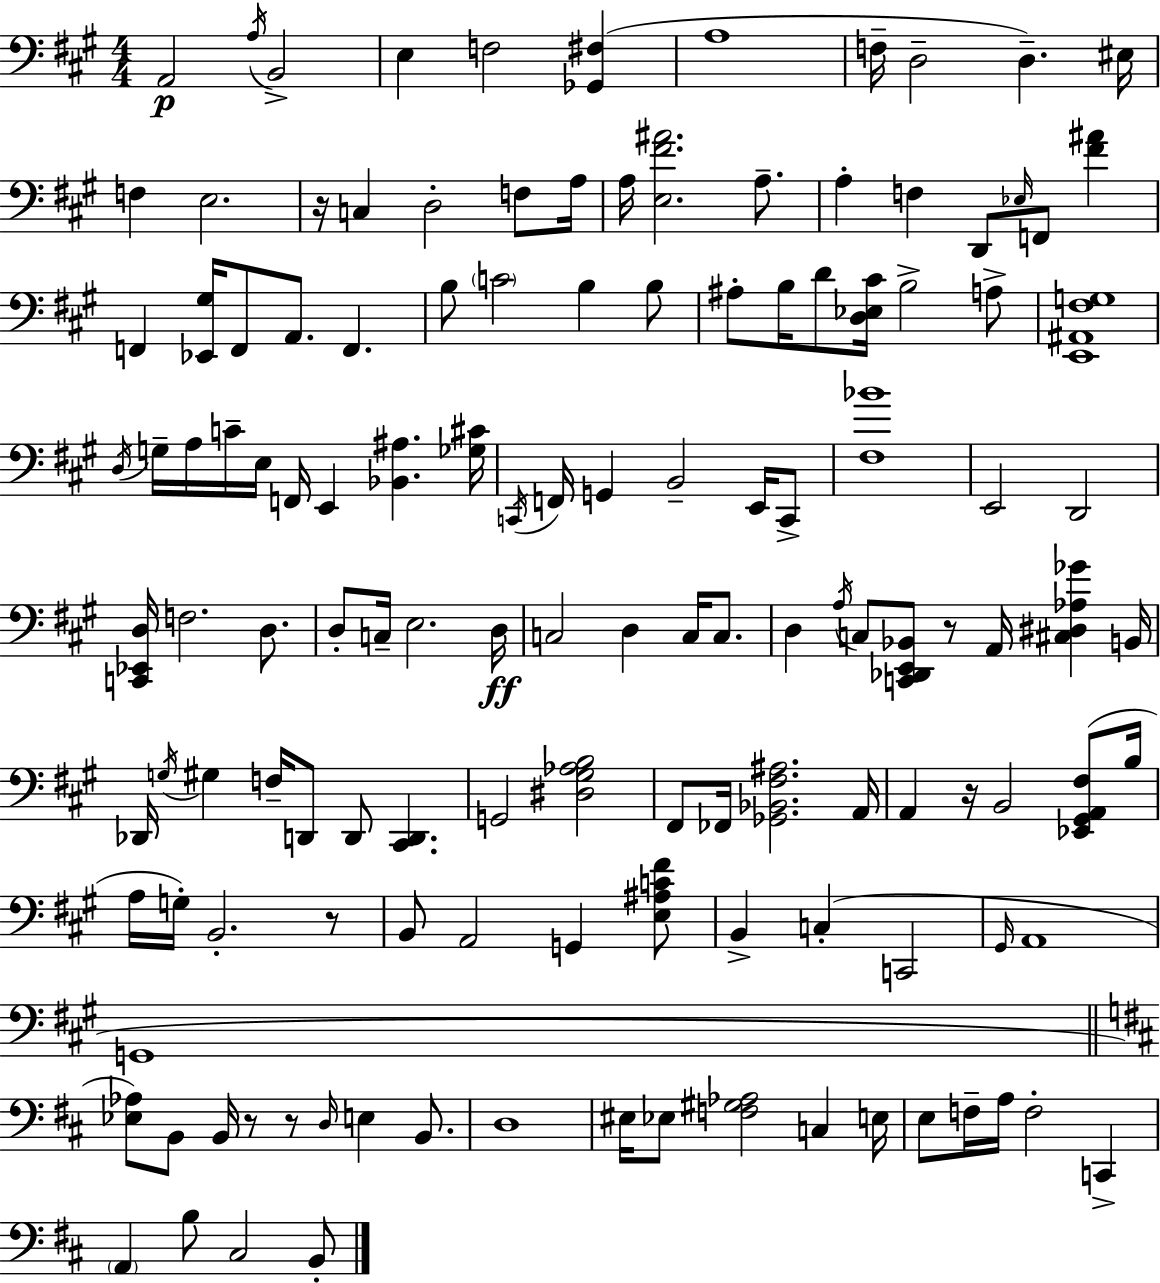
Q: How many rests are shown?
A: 6